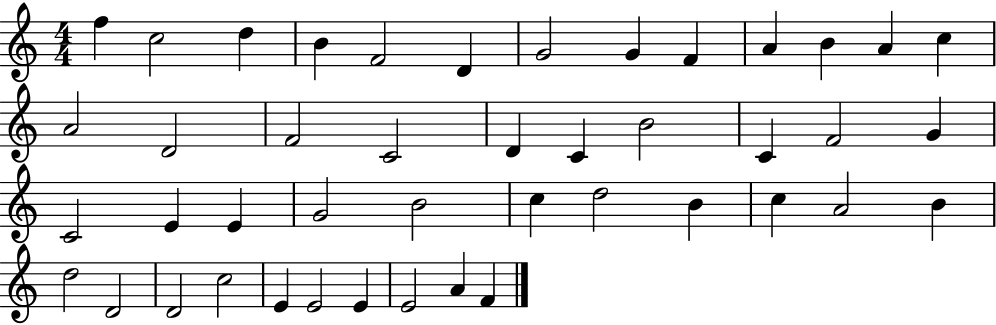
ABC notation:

X:1
T:
M:4/4
L:1/8
K:C
f2 c4 d2 | B2 F4 D2 | G4 G2 F2 | A2 B2 A2 c2 |
A4 D4 | F4 C4 | D2 C2 B4 | C2 F4 G2 |
C4 E2 E2 | G4 B4 | c2 d4 B2 | c2 A4 B2 |
d4 D4 | D4 c4 | E2 E4 E2 | E4 A2 F2 |]